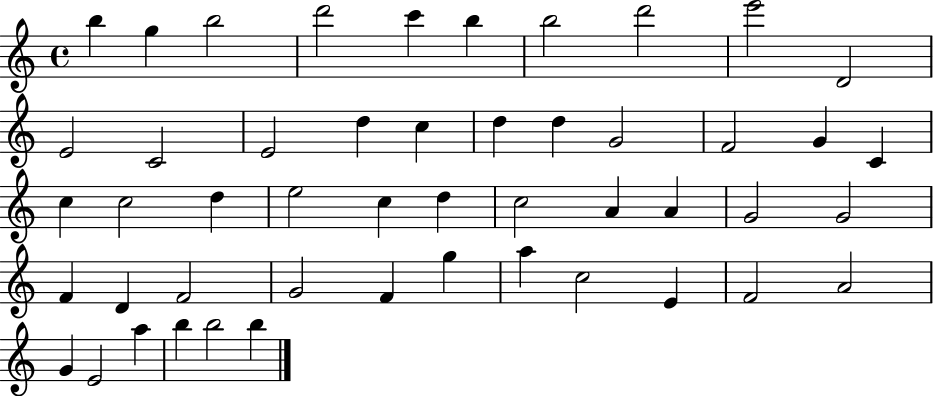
X:1
T:
M:C
L:1/8
K:C
b2 g2 b4 | d'4 c'2 b2 | b4 d'4 | e'4 D4 |
E4 C4 | E4 d2 c2 | d2 d2 G4 | F4 G2 C2 |
c2 c4 d2 | e4 c2 d2 | c4 A2 A2 | G4 G4 |
F2 D2 F4 | G4 F2 g2 | a2 c4 E2 | F4 A4 |
G2 E4 a2 | b2 b4 b2 |]